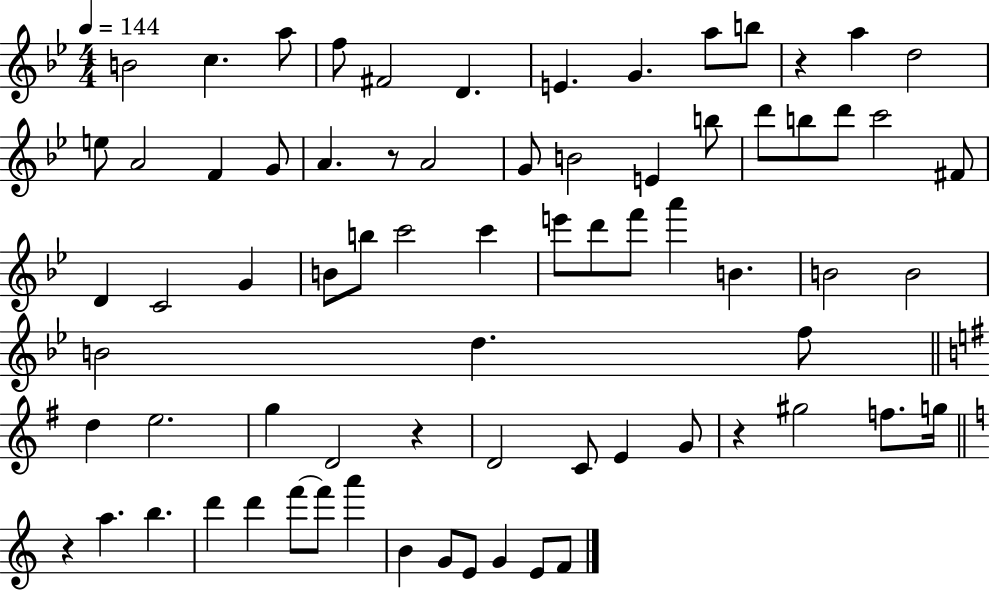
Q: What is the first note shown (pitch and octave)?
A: B4